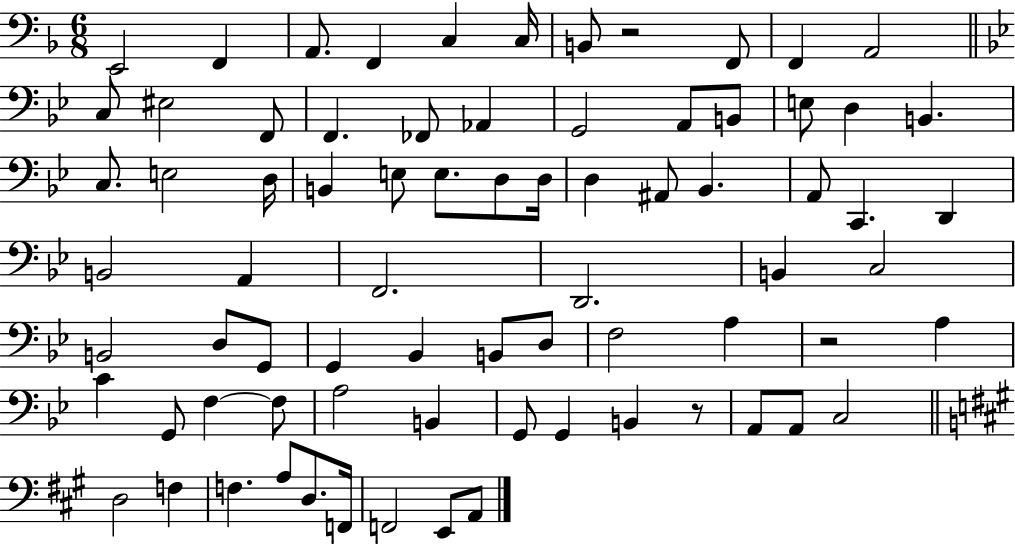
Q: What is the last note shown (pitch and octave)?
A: A2